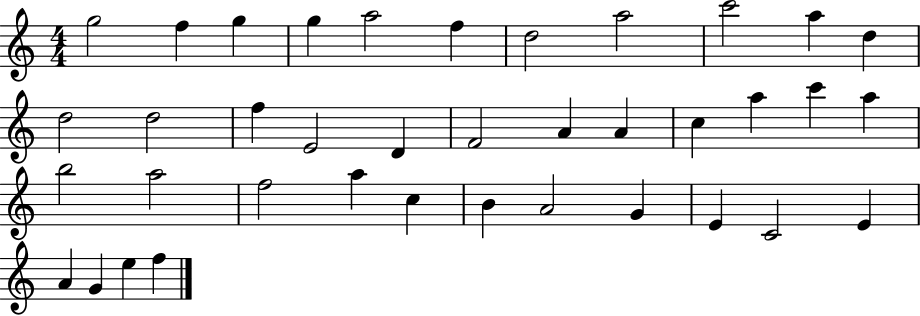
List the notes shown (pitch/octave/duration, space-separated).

G5/h F5/q G5/q G5/q A5/h F5/q D5/h A5/h C6/h A5/q D5/q D5/h D5/h F5/q E4/h D4/q F4/h A4/q A4/q C5/q A5/q C6/q A5/q B5/h A5/h F5/h A5/q C5/q B4/q A4/h G4/q E4/q C4/h E4/q A4/q G4/q E5/q F5/q